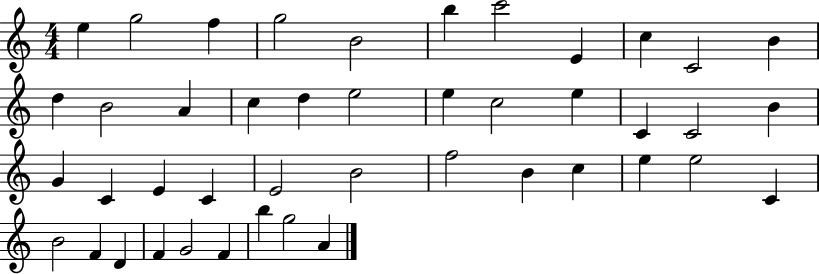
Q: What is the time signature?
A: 4/4